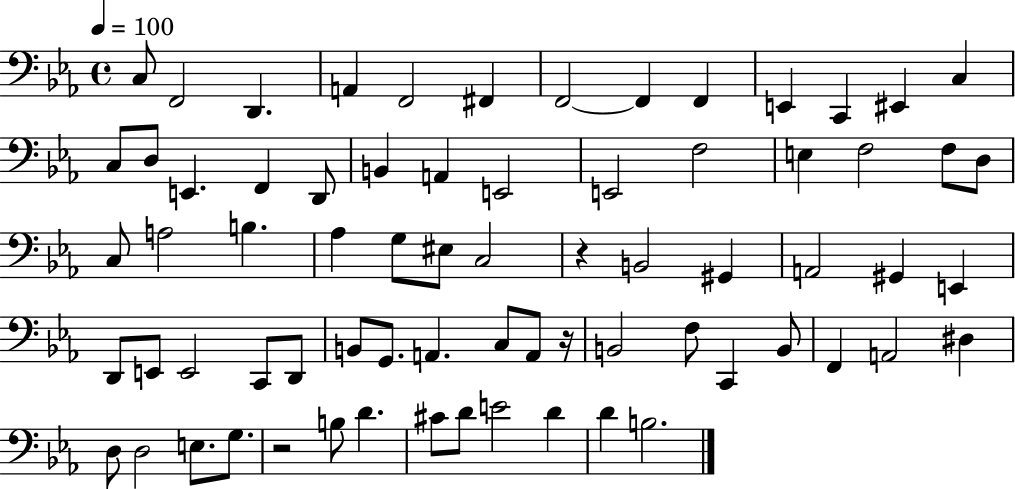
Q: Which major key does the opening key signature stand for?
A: Eb major